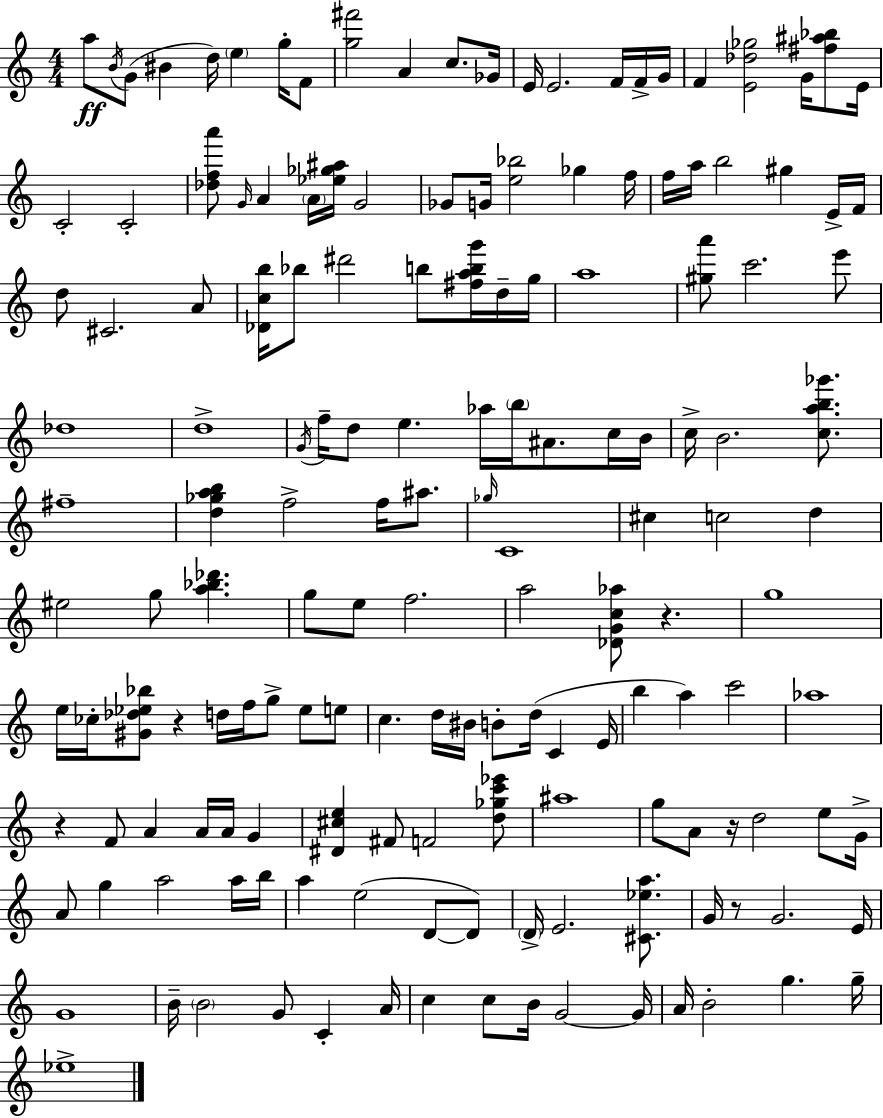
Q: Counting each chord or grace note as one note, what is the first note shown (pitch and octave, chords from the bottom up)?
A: A5